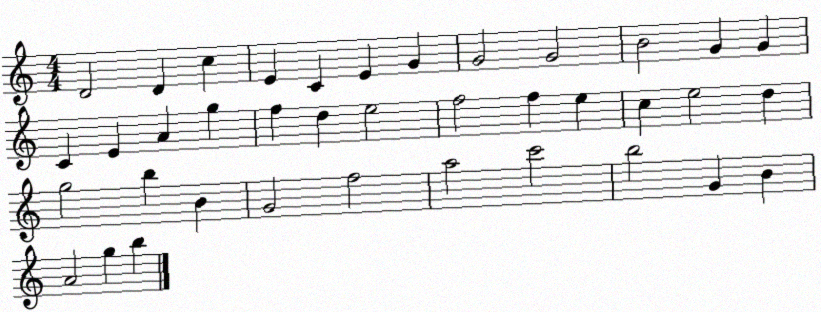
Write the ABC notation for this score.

X:1
T:
M:4/4
L:1/8
K:C
D4 D2 c2 | E2 C2 E2 G2 | G4 G4 | B4 G2 G2 |
C2 E2 A2 g2 | f2 d2 e4 | f4 f2 e2 | c2 e4 d2 |
g4 b2 B2 | G4 f4 | a4 c'4 | b4 G2 B2 |
A4 g2 b2 |]